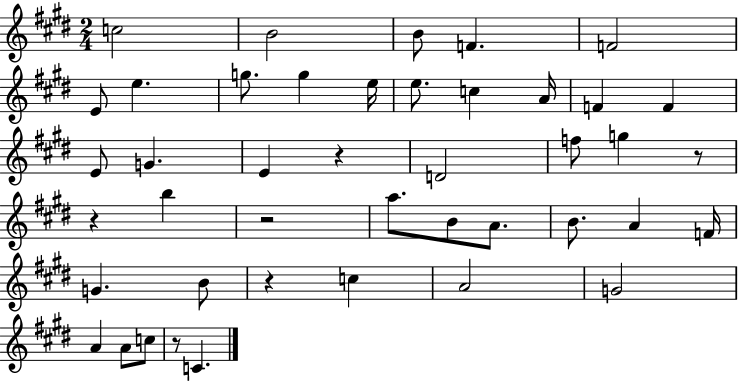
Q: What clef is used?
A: treble